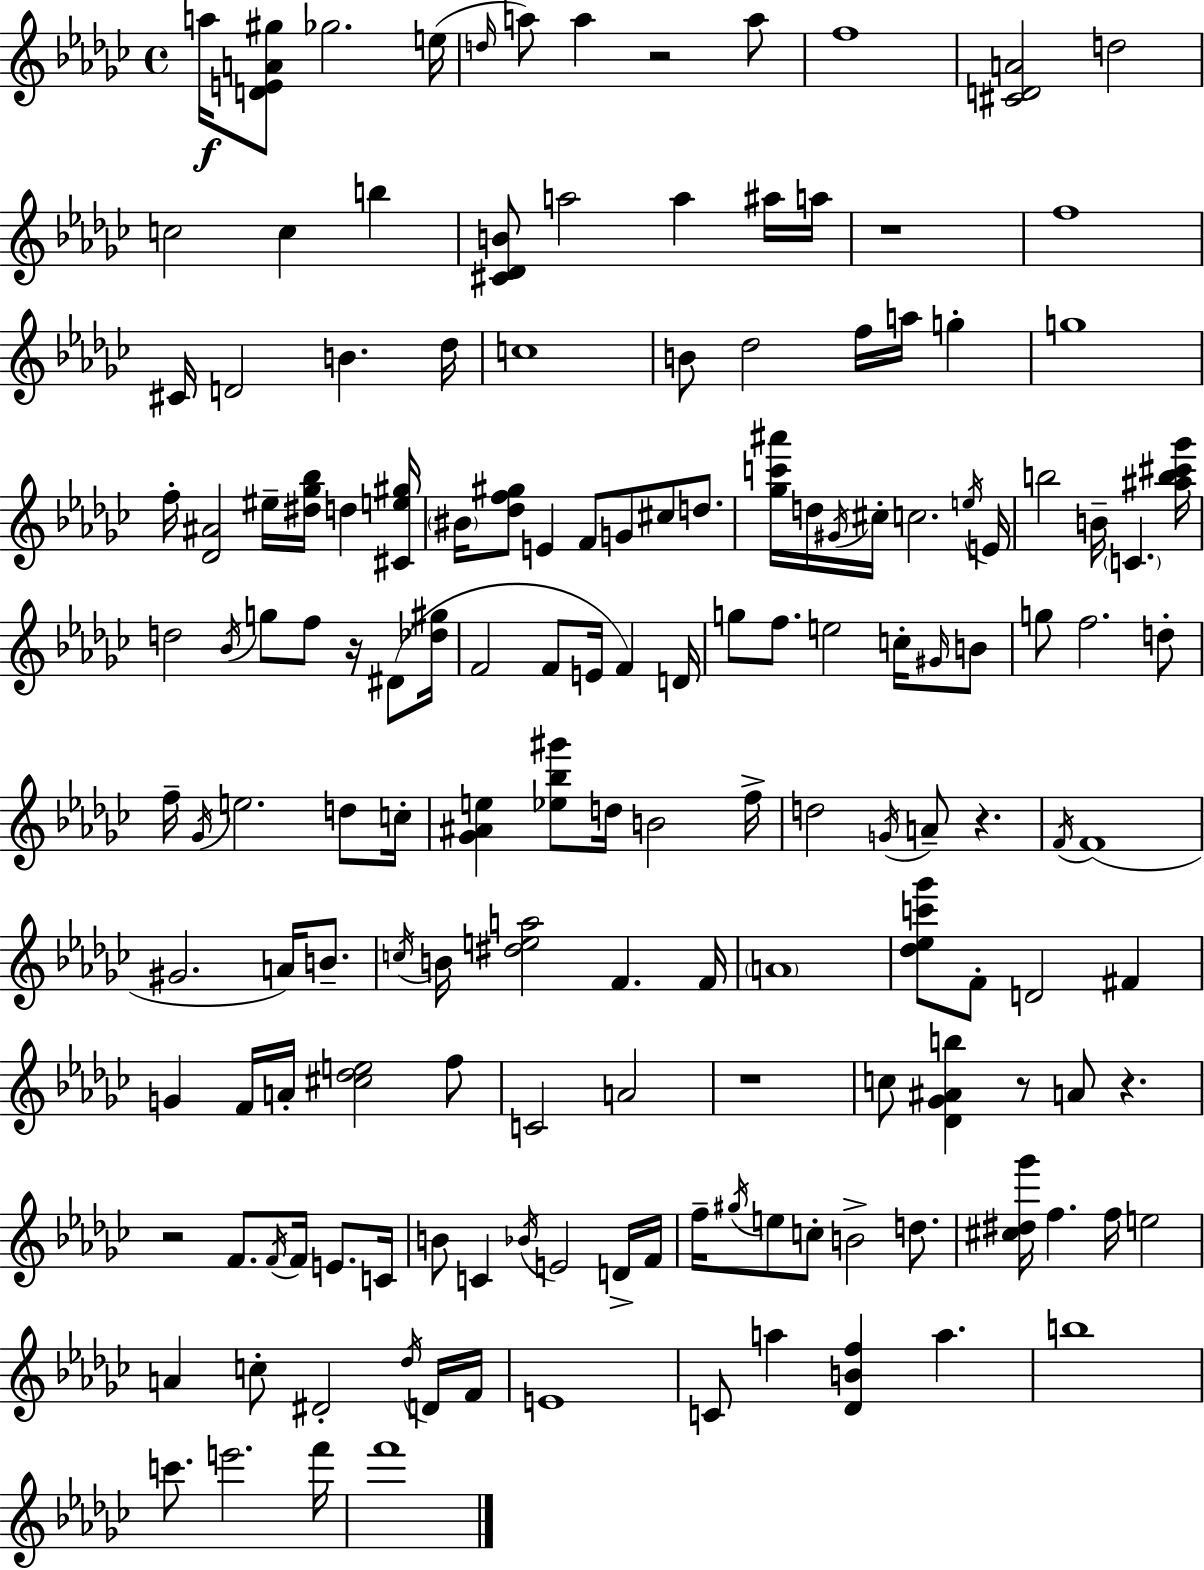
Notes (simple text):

A5/s [D4,E4,A4,G#5]/e Gb5/h. E5/s {D5/s} A5/e A5/q R/h A5/e F5/w [C#4,D4,A4]/h D5/h C5/h C5/q B5/q [C#4,Db4,B4]/e A5/h A5/q A#5/s A5/s R/w F5/w C#4/s D4/h B4/q. Db5/s C5/w B4/e Db5/h F5/s A5/s G5/q G5/w F5/s [Db4,A#4]/h E#5/s [D#5,Gb5,Bb5]/s D5/q [C#4,E5,G#5]/s B#4/s [Db5,F5,G#5]/e E4/q F4/e G4/e C#5/e D5/e. [Gb5,C6,A#6]/s D5/s {G#4/s} C#5/s C5/h. {E5/s} E4/s B5/h B4/s C4/q. [A#5,B5,C#6,Gb6]/s D5/h {Bb4/s} G5/e F5/e R/s D#4/e [Db5,G#5]/s F4/h F4/e E4/s F4/q D4/s G5/e F5/e. E5/h C5/s {G#4/s} B4/e G5/e F5/h. D5/e F5/s {Gb4/s} E5/h. D5/e C5/s [Gb4,A#4,E5]/q [Eb5,Bb5,G#6]/e D5/s B4/h F5/s D5/h {G4/s} A4/e R/q. {F4/s} F4/w G#4/h. A4/s B4/e. {C5/s} B4/s [D#5,E5,A5]/h F4/q. F4/s A4/w [Db5,Eb5,C6,Gb6]/e F4/e D4/h F#4/q G4/q F4/s A4/s [C#5,Db5,E5]/h F5/e C4/h A4/h R/w C5/e [Db4,Gb4,A#4,B5]/q R/e A4/e R/q. R/h F4/e. {F4/s} F4/s E4/e. C4/s B4/e C4/q {Bb4/s} E4/h D4/s F4/s F5/s {G#5/s} E5/e C5/e B4/h D5/e. [C#5,D#5,Gb6]/s F5/q. F5/s E5/h A4/q C5/e D#4/h {Db5/s} D4/s F4/s E4/w C4/e A5/q [Db4,B4,F5]/q A5/q. B5/w C6/e. E6/h. F6/s F6/w